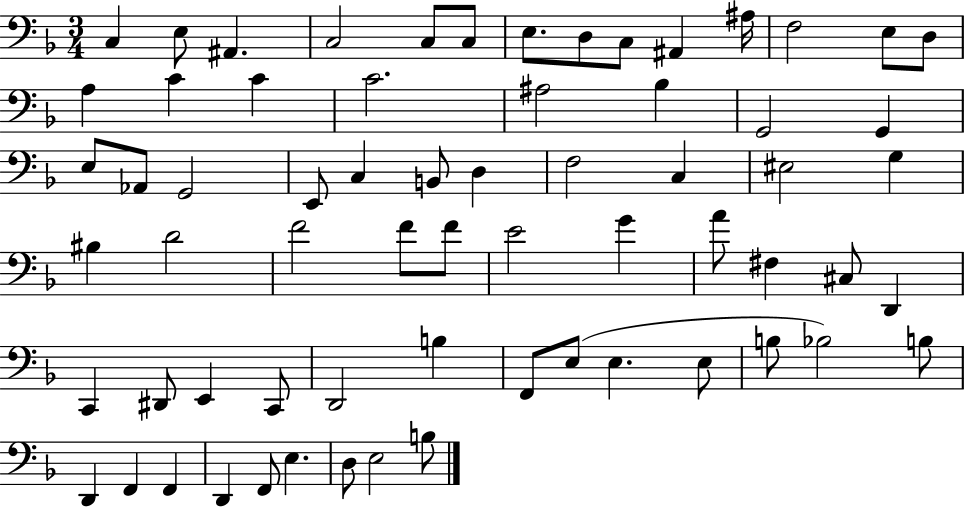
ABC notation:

X:1
T:
M:3/4
L:1/8
K:F clef=bass
C,2 E, ^A,,3 | C,4 C, C, | E,3/2 D, C, ^A,,2 ^A,/2 | F,4 E, D, |
A,2 C2 C2 | C6 | ^A,4 B,2 | G,,4 G,,2 |
E, _A,, G,,4 | E,, C,2 =B,, D,2 | F,4 C,2 | ^E,4 G,2 |
^B,2 D4 | F4 F F | E4 G2 | A ^F,2 ^C, D,,2 |
C,,2 ^D,, E,,2 C,, | D,,4 =B,2 | F,, (E, E,3 E, | =B, _B,4) =B, |
D,,2 F,,2 F,,2 | D,,2 F,, E,3 | D, E,4 =B, |]